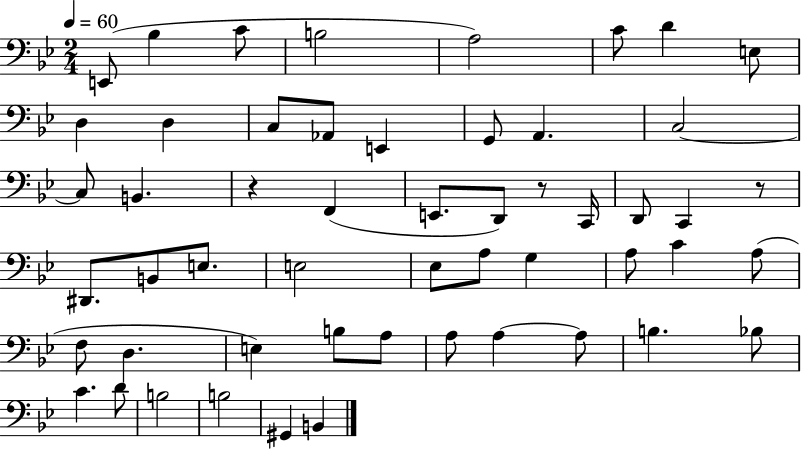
{
  \clef bass
  \numericTimeSignature
  \time 2/4
  \key bes \major
  \tempo 4 = 60
  e,8( bes4 c'8 | b2 | a2) | c'8 d'4 e8 | \break d4 d4 | c8 aes,8 e,4 | g,8 a,4. | c2~ | \break c8 b,4. | r4 f,4( | e,8. d,8) r8 c,16 | d,8 c,4 r8 | \break dis,8. b,8 e8. | e2 | ees8 a8 g4 | a8 c'4 a8( | \break f8 d4. | e4) b8 a8 | a8 a4~ a8 | b4. bes8 | \break c'4. d'8 | b2 | b2 | gis,4 b,4 | \break \bar "|."
}